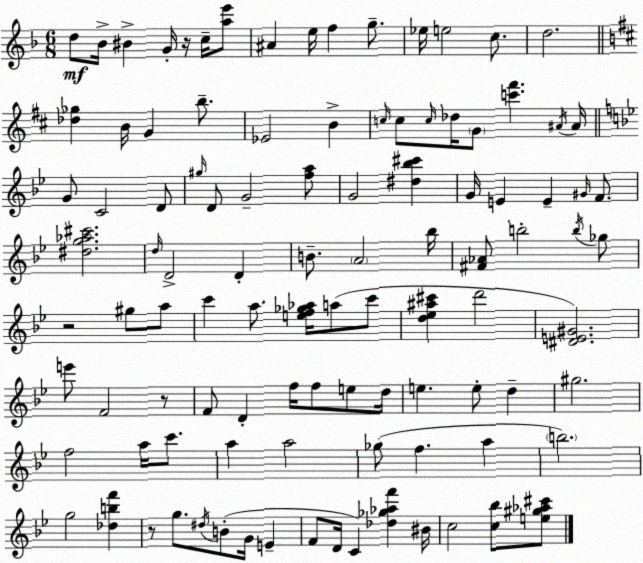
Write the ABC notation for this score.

X:1
T:
M:6/8
L:1/8
K:Dm
!mf!d !accent!B/2 !accent!^B2 .G/2 z/2 !tenuto!c/2 [ae'] | ^A2 e/2 f2 !tenuto!g3/2 | _e/2 =e4 c3/2 | d6 ||
K:D
[_d_g]2 B/2 =G2 !tenuto!b3/2 | _E4 !accent!B2 | {=c/2} =c {=c/2} _d/2 G [=c'f']3 {/^A/2} ^A/2 ||
K:Bb
G C4 D | {^g/2} D !tenuto!=G4 [fa] | G4 [^db^c']2 | G/2 =E2 !tenuto!=E2 {^G/2} F3/2 |
[^dg_a^c']6 | {d/2} !accent!D4 .D2 | !tenuto!=B3/2 A4 _b/2 | [^F_A] .=b4 {/=b/2} _g |
z4 ^g a | c'2 a3/2 [=ef_g_a]/2 (=a c' | [de^a^c']2 d'4 | [^D=E^G]6) |
=e' F4 z | F .D2 f/2 f =e d/2 | =e3 .=e !tenuto!d2 | ^g6 |
f4 a/2 c'3/2 | a2 a4 | (_g f3 a2 | =b6) |
g4 [_d=bf']2 | z g3/2 {/^d/2} (.=B G/2 !tenuto!=E2 | F D/2 C2) [_d_g_af']2 ^B/2 | c4 [cb] [=e^g_a^c'] |]